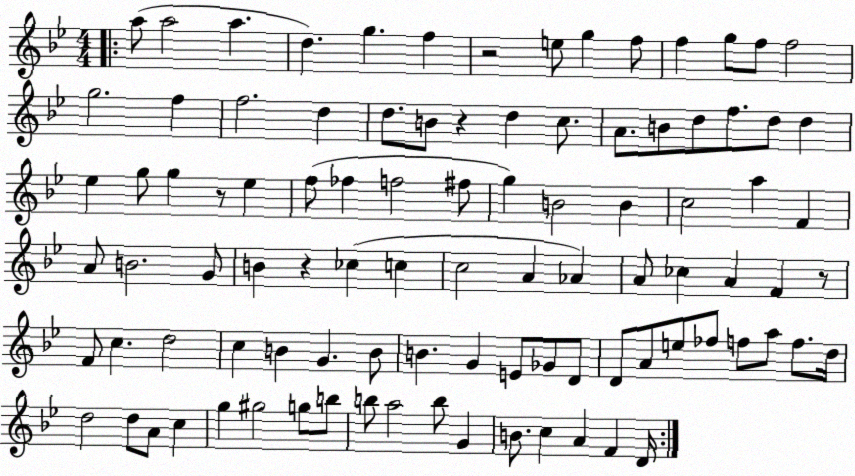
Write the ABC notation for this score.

X:1
T:
M:4/4
L:1/8
K:Bb
|: (a a4 a3 | d3) g3 f2 | z4 =e g2 f | f2 g f f4 |
g6 f2 | f6 d2 | d3/2 =B z2 d2 c3/2 | A3/2 =B d f3/2 d d2 |
e2 g g2 z e2 | (f _f2 =f4 ^f | g2) =B4 =B2 | c4 a2 F2 |
A =B6 G | =B2 z2 (_c2 =c2 | c4 A2 _A2) | A _c2 A2 F2 z |
F c3 d4 | c2 =B2 G3 =B | =B3 G2 =E _G D | D A =e _f =f a =f3/2 d/2 |
d4 d A c2 | g2 ^g4 =g =b | =b a4 =b G2 | =B3/2 c2 A2 F2 D/2 :|